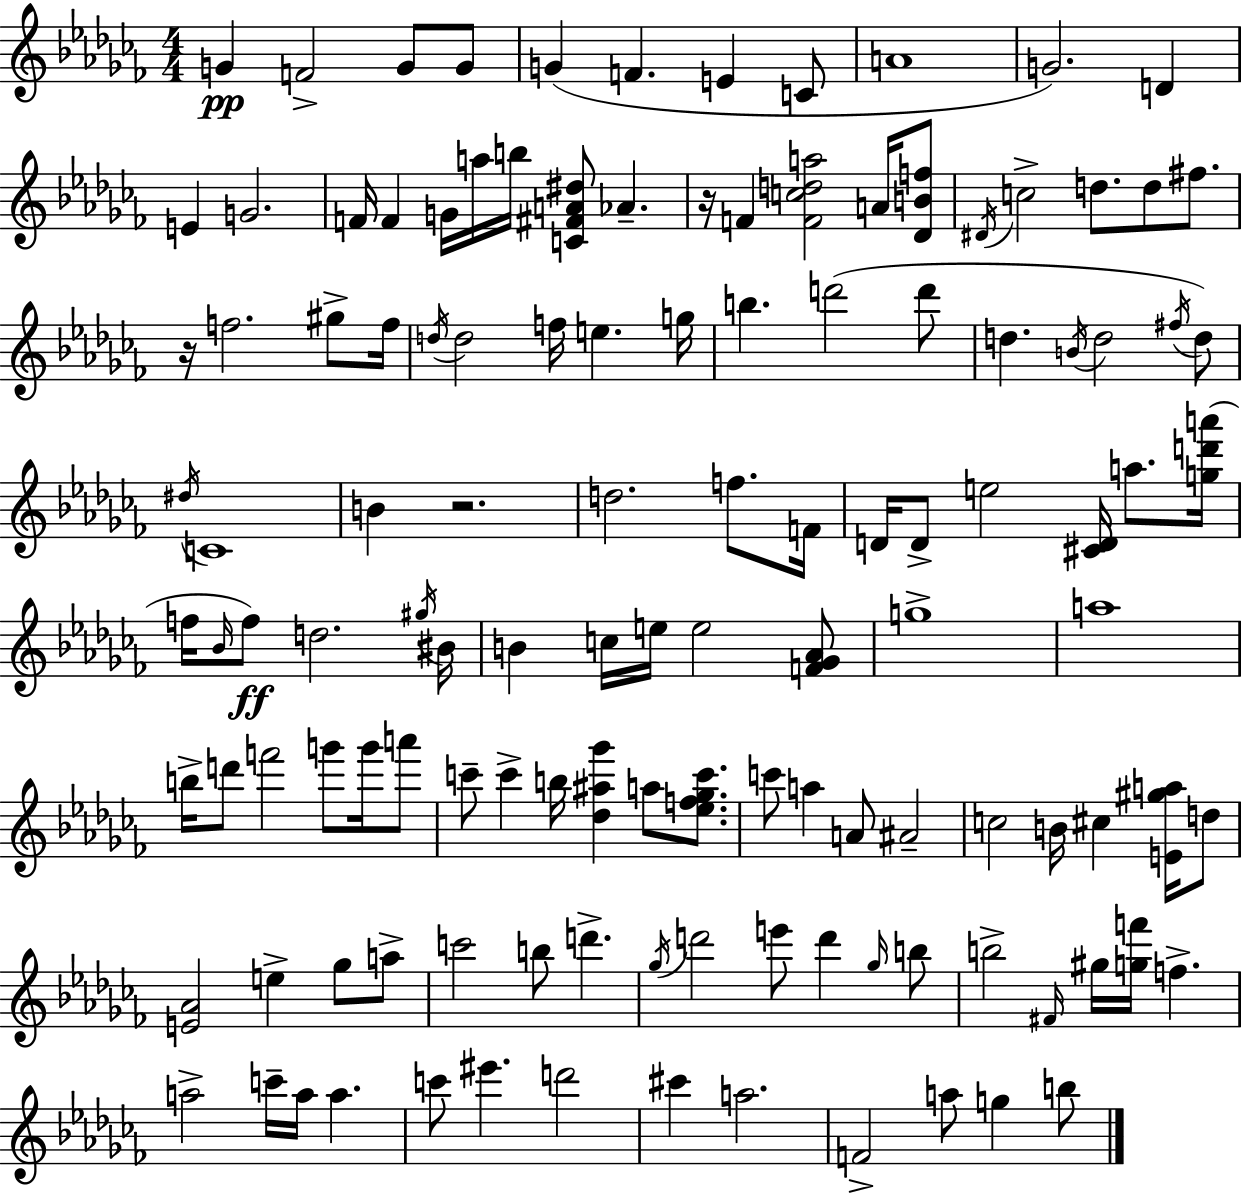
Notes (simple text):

G4/q F4/h G4/e G4/e G4/q F4/q. E4/q C4/e A4/w G4/h. D4/q E4/q G4/h. F4/s F4/q G4/s A5/s B5/s [C4,F#4,A4,D#5]/e Ab4/q. R/s F4/q [F4,C5,D5,A5]/h A4/s [Db4,B4,F5]/e {D#4/s} C5/h D5/e. D5/e F#5/e. R/s F5/h. G#5/e F5/s {D5/s} D5/h F5/s E5/q. G5/s B5/q. D6/h D6/e D5/q. {B4/s} D5/h {F#5/s} D5/e {D#5/s} C4/w B4/q R/h. D5/h. F5/e. F4/s D4/s D4/e E5/h [C#4,D4]/s A5/e. [G5,D6,A6]/s F5/s {Bb4/s} F5/e D5/h. {G#5/s} B#4/s B4/q C5/s E5/s E5/h [F4,Gb4,Ab4]/e G5/w A5/w B5/s D6/e F6/h G6/e G6/s A6/e C6/e C6/q B5/s [Db5,A#5,Gb6]/q A5/e [Eb5,F5,Gb5,C6]/e. C6/e A5/q A4/e A#4/h C5/h B4/s C#5/q [E4,G#5,A5]/s D5/e [E4,Ab4]/h E5/q Gb5/e A5/e C6/h B5/e D6/q. {Gb5/s} D6/h E6/e D6/q {Gb5/s} B5/e B5/h {F#4/s} G#5/s [G5,F6]/s F5/q. A5/h C6/s A5/s A5/q. C6/e E#6/q. D6/h C#6/q A5/h. F4/h A5/e G5/q B5/e